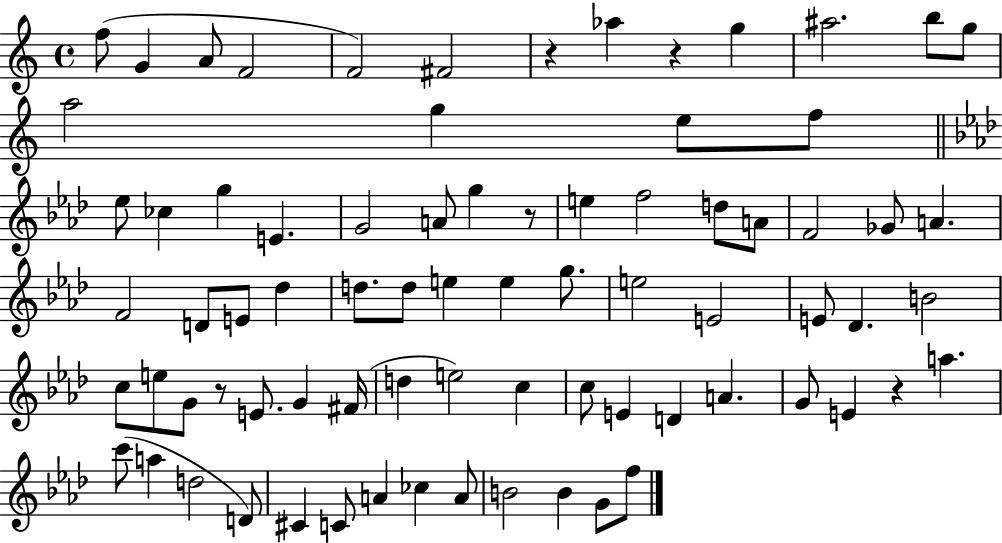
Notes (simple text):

F5/e G4/q A4/e F4/h F4/h F#4/h R/q Ab5/q R/q G5/q A#5/h. B5/e G5/e A5/h G5/q E5/e F5/e Eb5/e Cb5/q G5/q E4/q. G4/h A4/e G5/q R/e E5/q F5/h D5/e A4/e F4/h Gb4/e A4/q. F4/h D4/e E4/e Db5/q D5/e. D5/e E5/q E5/q G5/e. E5/h E4/h E4/e Db4/q. B4/h C5/e E5/e G4/e R/e E4/e. G4/q F#4/s D5/q E5/h C5/q C5/e E4/q D4/q A4/q. G4/e E4/q R/q A5/q. C6/e A5/q D5/h D4/e C#4/q C4/e A4/q Cb5/q A4/e B4/h B4/q G4/e F5/e